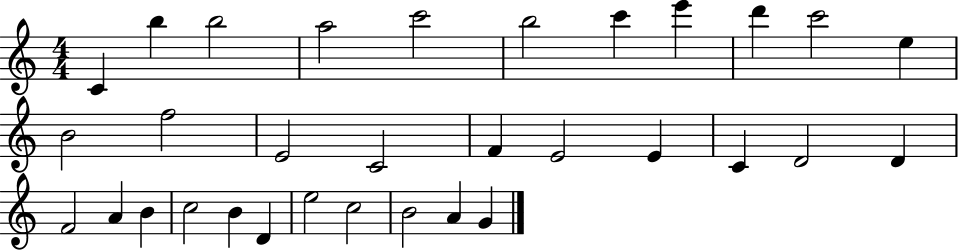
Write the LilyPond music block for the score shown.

{
  \clef treble
  \numericTimeSignature
  \time 4/4
  \key c \major
  c'4 b''4 b''2 | a''2 c'''2 | b''2 c'''4 e'''4 | d'''4 c'''2 e''4 | \break b'2 f''2 | e'2 c'2 | f'4 e'2 e'4 | c'4 d'2 d'4 | \break f'2 a'4 b'4 | c''2 b'4 d'4 | e''2 c''2 | b'2 a'4 g'4 | \break \bar "|."
}